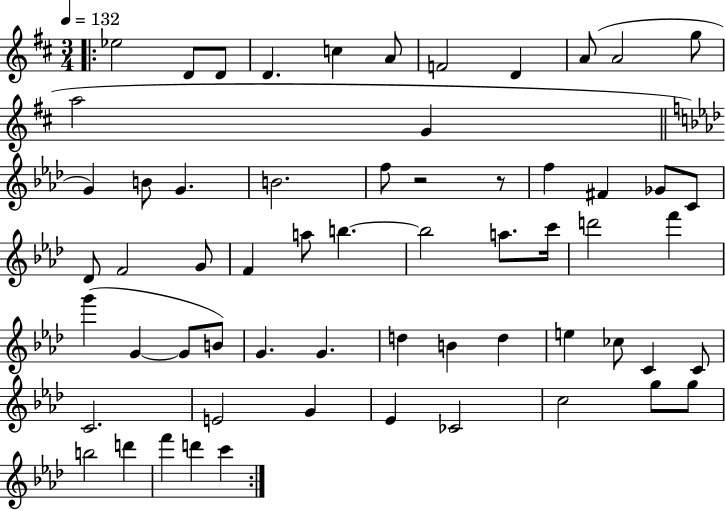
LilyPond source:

{
  \clef treble
  \numericTimeSignature
  \time 3/4
  \key d \major
  \tempo 4 = 132
  \repeat volta 2 { \bar ".|:" ees''2 d'8 d'8 | d'4. c''4 a'8 | f'2 d'4 | a'8( a'2 g''8 | \break a''2 g'4 | \bar "||" \break \key aes \major g'4) b'8 g'4. | b'2. | f''8 r2 r8 | f''4 fis'4 ges'8 c'8 | \break des'8 f'2 g'8 | f'4 a''8 b''4.~ | b''2 a''8. c'''16 | d'''2 f'''4 | \break g'''4( g'4~ g'8 b'8) | g'4. g'4. | d''4 b'4 d''4 | e''4 ces''8 c'4 c'8 | \break c'2. | e'2 g'4 | ees'4 ces'2 | c''2 g''8 g''8 | \break b''2 d'''4 | f'''4 d'''4 c'''4 | }
}